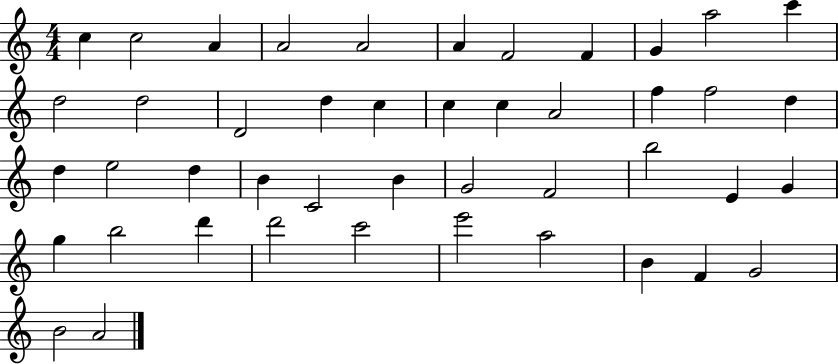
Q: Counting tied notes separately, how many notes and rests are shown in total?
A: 45